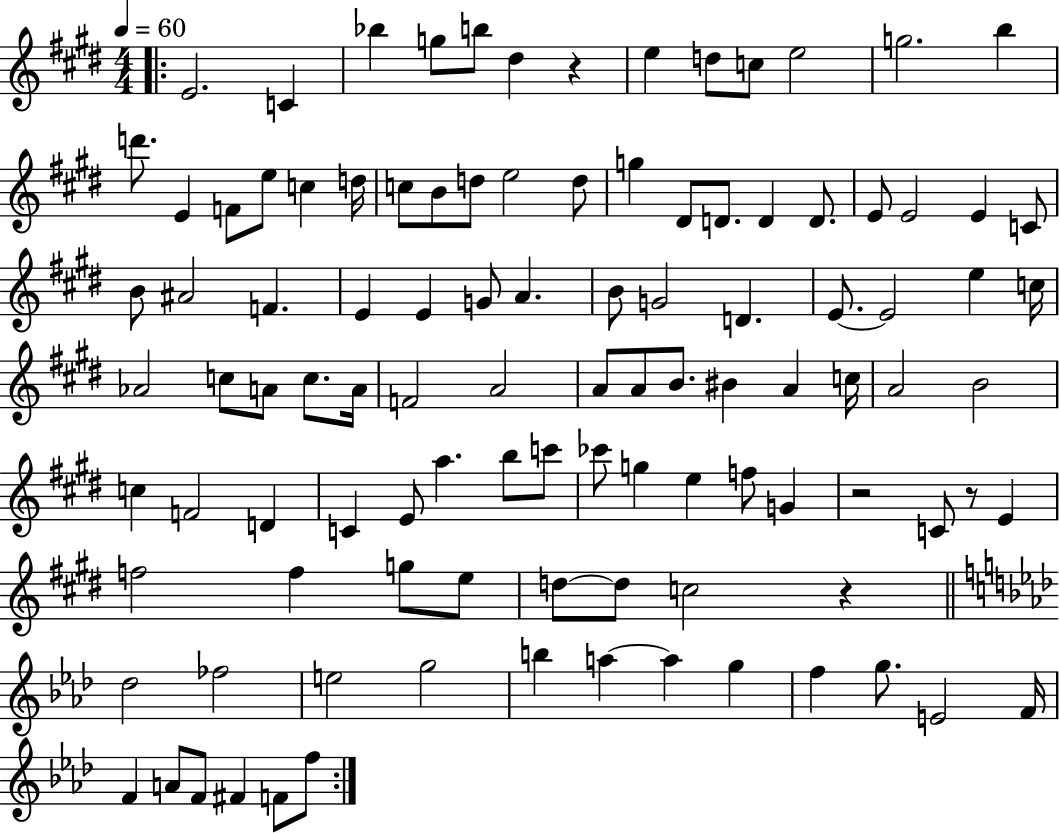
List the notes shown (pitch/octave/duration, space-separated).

E4/h. C4/q Bb5/q G5/e B5/e D#5/q R/q E5/q D5/e C5/e E5/h G5/h. B5/q D6/e. E4/q F4/e E5/e C5/q D5/s C5/e B4/e D5/e E5/h D5/e G5/q D#4/e D4/e. D4/q D4/e. E4/e E4/h E4/q C4/e B4/e A#4/h F4/q. E4/q E4/q G4/e A4/q. B4/e G4/h D4/q. E4/e. E4/h E5/q C5/s Ab4/h C5/e A4/e C5/e. A4/s F4/h A4/h A4/e A4/e B4/e. B#4/q A4/q C5/s A4/h B4/h C5/q F4/h D4/q C4/q E4/e A5/q. B5/e C6/e Cb6/e G5/q E5/q F5/e G4/q R/h C4/e R/e E4/q F5/h F5/q G5/e E5/e D5/e D5/e C5/h R/q Db5/h Fb5/h E5/h G5/h B5/q A5/q A5/q G5/q F5/q G5/e. E4/h F4/s F4/q A4/e F4/e F#4/q F4/e F5/e